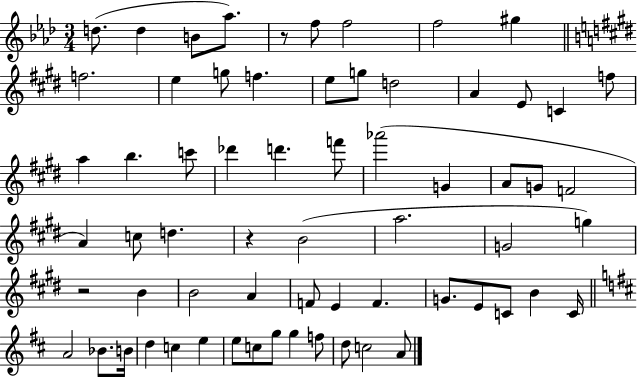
D5/e. D5/q B4/e Ab5/e. R/e F5/e F5/h F5/h G#5/q F5/h. E5/q G5/e F5/q. E5/e G5/e D5/h A4/q E4/e C4/q F5/e A5/q B5/q. C6/e Db6/q D6/q. F6/e Ab6/h G4/q A4/e G4/e F4/h A4/q C5/e D5/q. R/q B4/h A5/h. G4/h G5/q R/h B4/q B4/h A4/q F4/e E4/q F4/q. G4/e. E4/e C4/e B4/q C4/s A4/h Bb4/e. B4/s D5/q C5/q E5/q E5/e C5/e G5/e G5/q F5/e D5/e C5/h A4/e